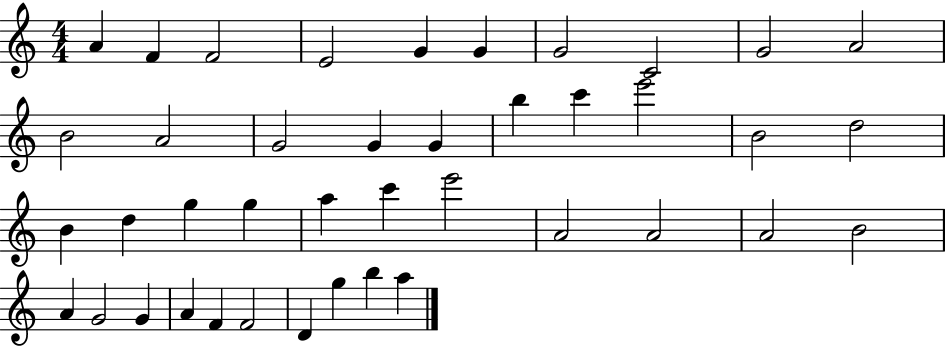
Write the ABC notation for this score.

X:1
T:
M:4/4
L:1/8
K:C
A2 F2 F4 | E4 G2 G2 | G4 C4 | G4 A4 |
B4 A4 | G4 G2 G2 | b2 c'2 e'4 | B4 d4 |
B2 d2 g2 g2 | a2 c'2 e'4 | A4 A4 | A4 B4 |
A2 G4 G2 | A2 F2 F4 | D2 g2 b2 a2 |]